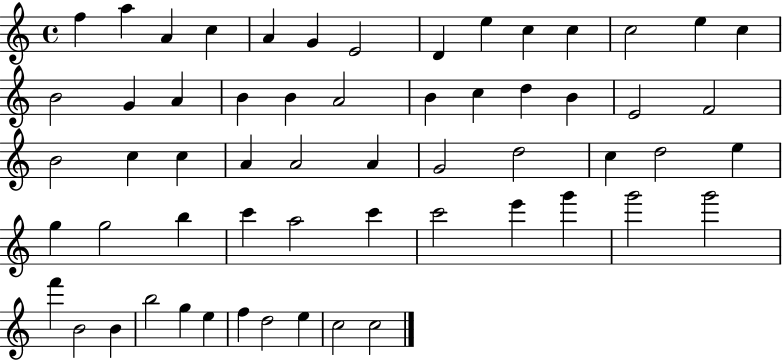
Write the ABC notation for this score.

X:1
T:
M:C
L:1/8
K:C
f2 a2 A2 c2 | A2 G2 E4 | D2 e2 c2 c2 | c4 e2 c2 |
B4 G2 A2 | B2 B2 A4 | B2 c2 d2 B2 | E4 F4 |
B4 c2 c2 | A2 A4 A2 | G4 d4 | c2 d4 e2 |
g2 g4 b2 | c'2 a4 c'2 | c'4 e'2 g'2 | g'4 g'4 |
f'2 B4 B2 | b4 g2 e2 | f2 d4 e2 | c4 c4 |]